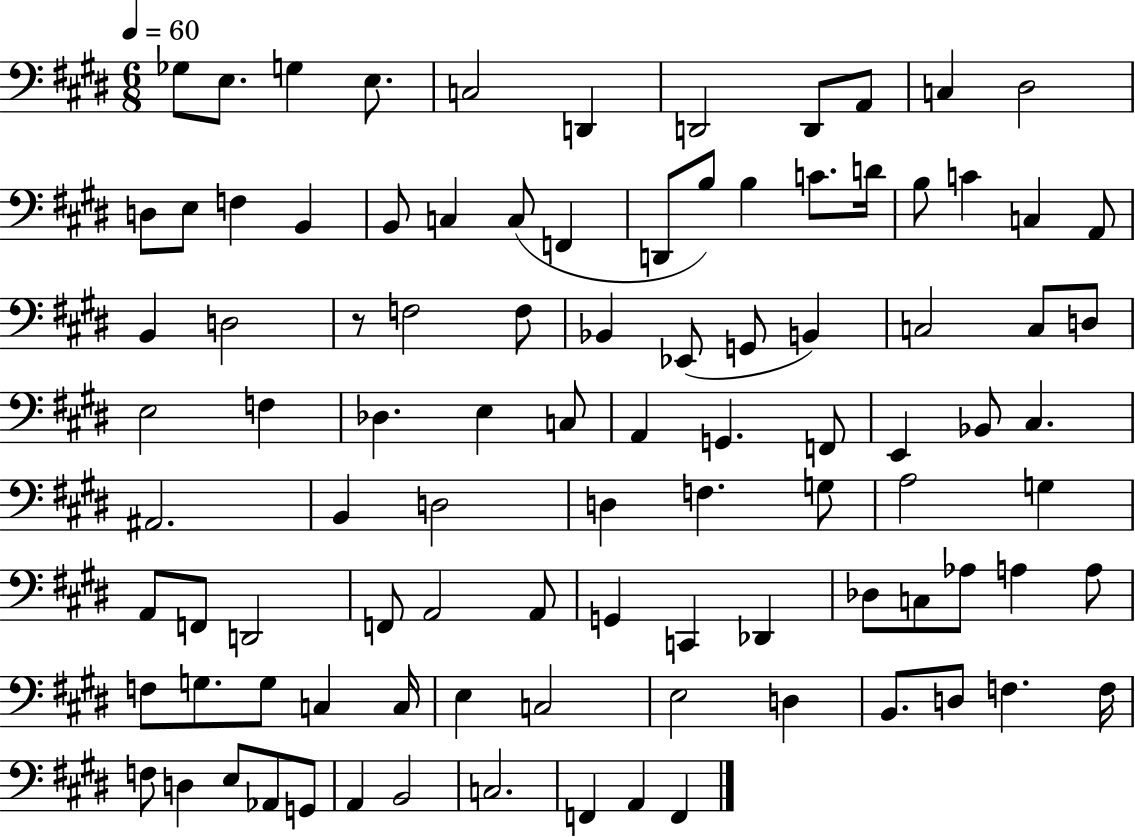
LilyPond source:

{
  \clef bass
  \numericTimeSignature
  \time 6/8
  \key e \major
  \tempo 4 = 60
  ges8 e8. g4 e8. | c2 d,4 | d,2 d,8 a,8 | c4 dis2 | \break d8 e8 f4 b,4 | b,8 c4 c8( f,4 | d,8 b8) b4 c'8. d'16 | b8 c'4 c4 a,8 | \break b,4 d2 | r8 f2 f8 | bes,4 ees,8( g,8 b,4) | c2 c8 d8 | \break e2 f4 | des4. e4 c8 | a,4 g,4. f,8 | e,4 bes,8 cis4. | \break ais,2. | b,4 d2 | d4 f4. g8 | a2 g4 | \break a,8 f,8 d,2 | f,8 a,2 a,8 | g,4 c,4 des,4 | des8 c8 aes8 a4 a8 | \break f8 g8. g8 c4 c16 | e4 c2 | e2 d4 | b,8. d8 f4. f16 | \break f8 d4 e8 aes,8 g,8 | a,4 b,2 | c2. | f,4 a,4 f,4 | \break \bar "|."
}